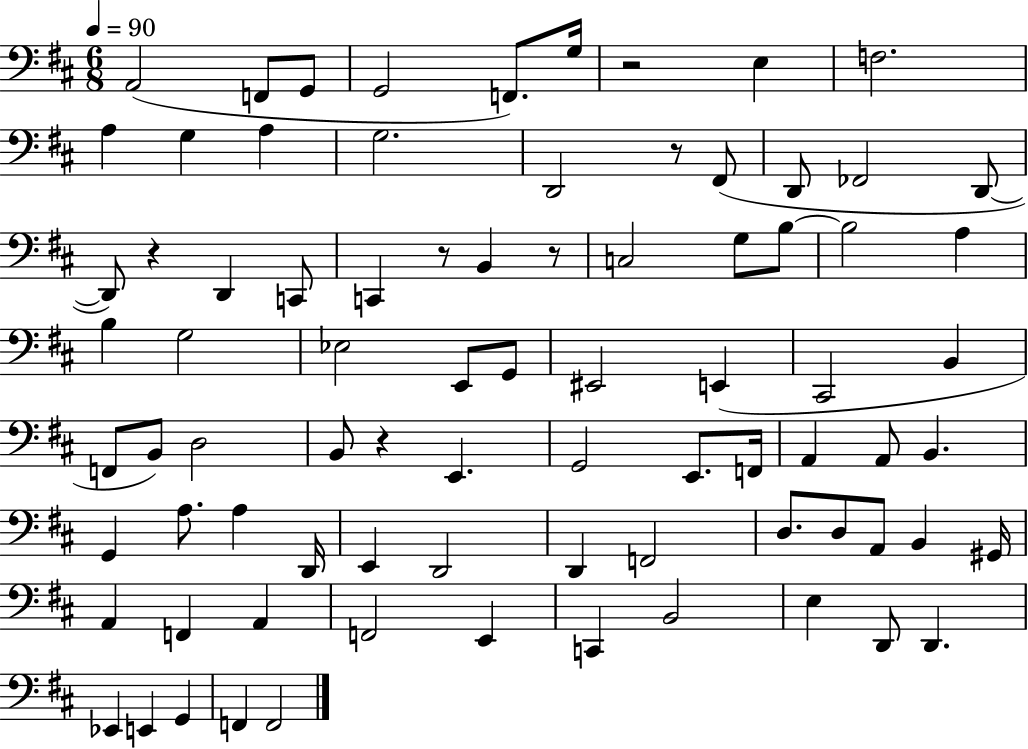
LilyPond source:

{
  \clef bass
  \numericTimeSignature
  \time 6/8
  \key d \major
  \tempo 4 = 90
  a,2( f,8 g,8 | g,2 f,8.) g16 | r2 e4 | f2. | \break a4 g4 a4 | g2. | d,2 r8 fis,8( | d,8 fes,2 d,8~ | \break d,8) r4 d,4 c,8 | c,4 r8 b,4 r8 | c2 g8 b8~ | b2 a4 | \break b4 g2 | ees2 e,8 g,8 | eis,2 e,4( | cis,2 b,4 | \break f,8 b,8) d2 | b,8 r4 e,4. | g,2 e,8. f,16 | a,4 a,8 b,4. | \break g,4 a8. a4 d,16 | e,4 d,2 | d,4 f,2 | d8. d8 a,8 b,4 gis,16 | \break a,4 f,4 a,4 | f,2 e,4 | c,4 b,2 | e4 d,8 d,4. | \break ees,4 e,4 g,4 | f,4 f,2 | \bar "|."
}